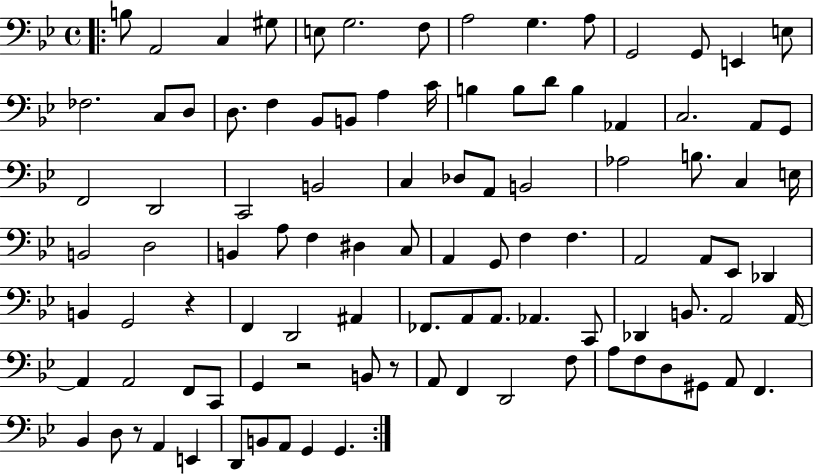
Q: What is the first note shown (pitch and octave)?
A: B3